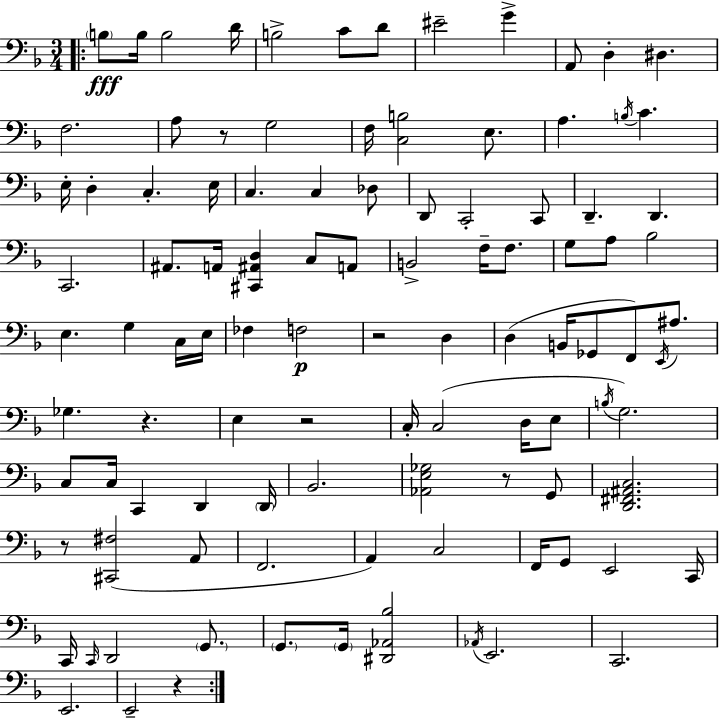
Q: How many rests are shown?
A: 7